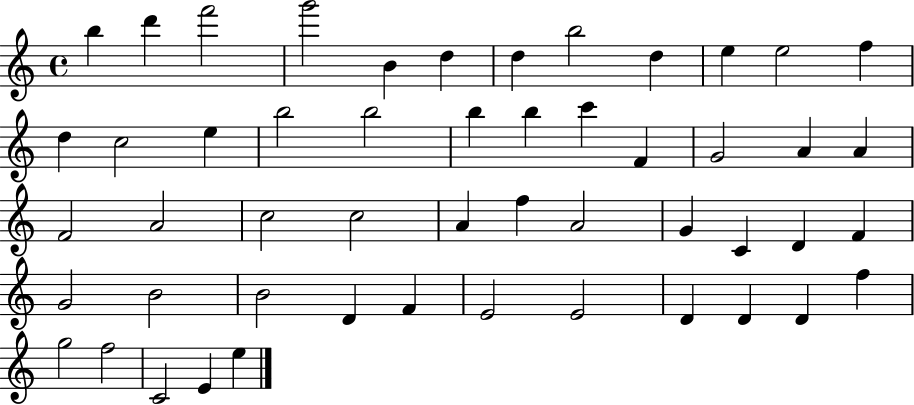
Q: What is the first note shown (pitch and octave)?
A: B5